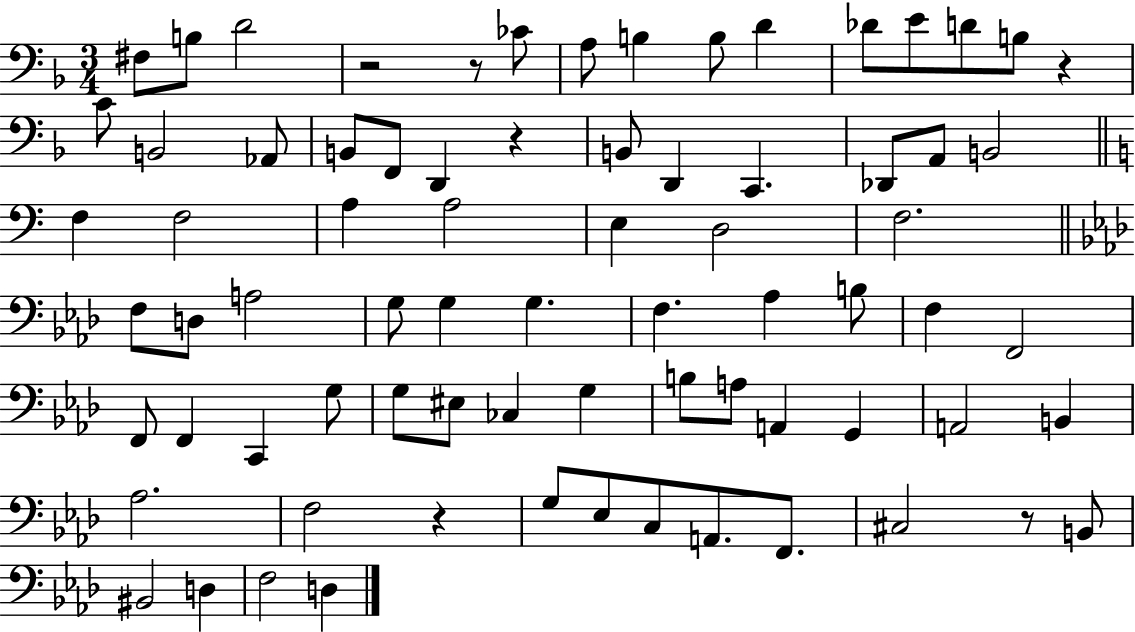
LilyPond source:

{
  \clef bass
  \numericTimeSignature
  \time 3/4
  \key f \major
  fis8 b8 d'2 | r2 r8 ces'8 | a8 b4 b8 d'4 | des'8 e'8 d'8 b8 r4 | \break c'8 b,2 aes,8 | b,8 f,8 d,4 r4 | b,8 d,4 c,4. | des,8 a,8 b,2 | \break \bar "||" \break \key a \minor f4 f2 | a4 a2 | e4 d2 | f2. | \break \bar "||" \break \key aes \major f8 d8 a2 | g8 g4 g4. | f4. aes4 b8 | f4 f,2 | \break f,8 f,4 c,4 g8 | g8 eis8 ces4 g4 | b8 a8 a,4 g,4 | a,2 b,4 | \break aes2. | f2 r4 | g8 ees8 c8 a,8. f,8. | cis2 r8 b,8 | \break bis,2 d4 | f2 d4 | \bar "|."
}